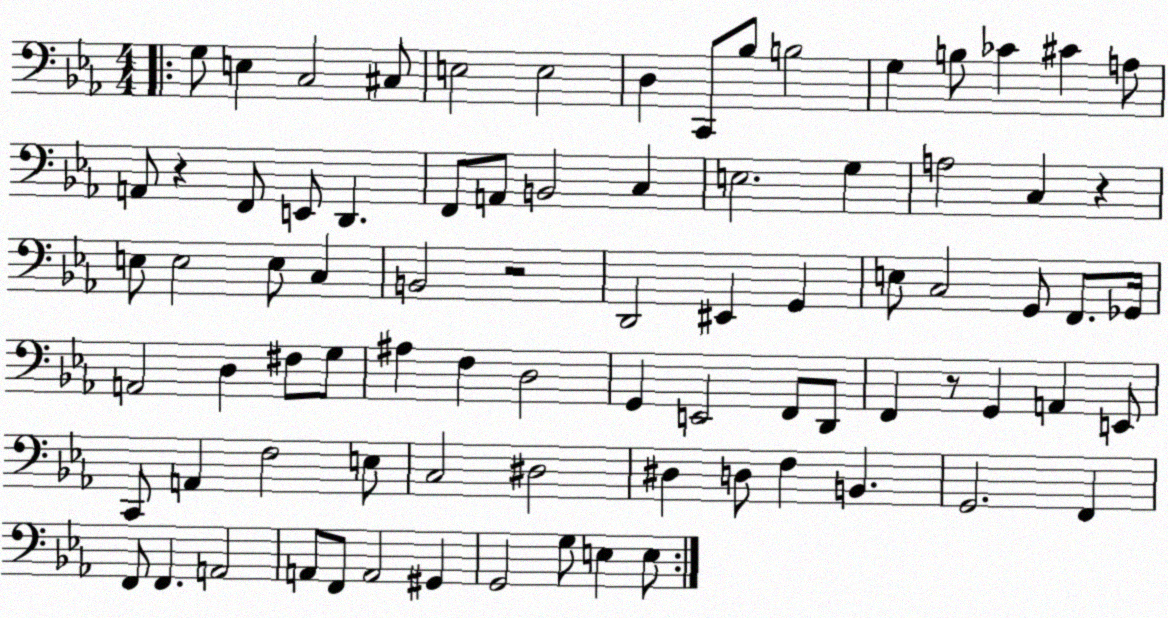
X:1
T:
M:4/4
L:1/8
K:Eb clef=bass
|: G, =E,2 C,4 ^C, | =E,4 =E,4 | D,2 C,, B, =B,4 | G,2 =B, _C2 ^C2 =A, |
=A,, z2 F,, =E,, D,,3 | F,, =A,, =B,,4 C,2 | =E,6 G,2 | =A,4 C,2 z2 |
=E, =E,4 =E, C,2 | =B,,4 z4 | D,,4 ^E,,2 G,,2 | =E, C,4 G,, F,,3/2 _G,,/2 |
=A,,4 D,2 ^F, G, | ^A,2 F,2 D,4 | G,,2 =E,,4 F,, D,, | F,,2 z G,,2 =A,,2 =E,, |
C,, =A,,2 F,4 =E, | C,4 ^D,4 | ^D,2 =D, F,2 =B,,3 | G,,6 F,,2 |
F,, F,,3 =A,,4 | =A,, F,, =A,,4 ^G,,2 | G,,4 G, =E,2 =E, :|